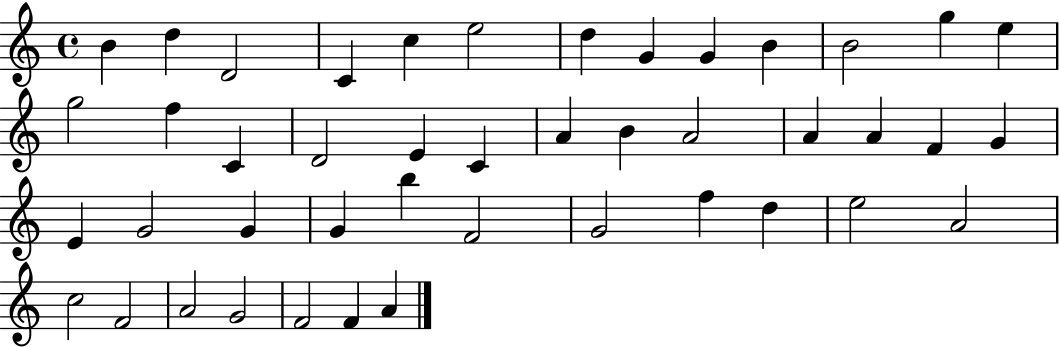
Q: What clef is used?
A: treble